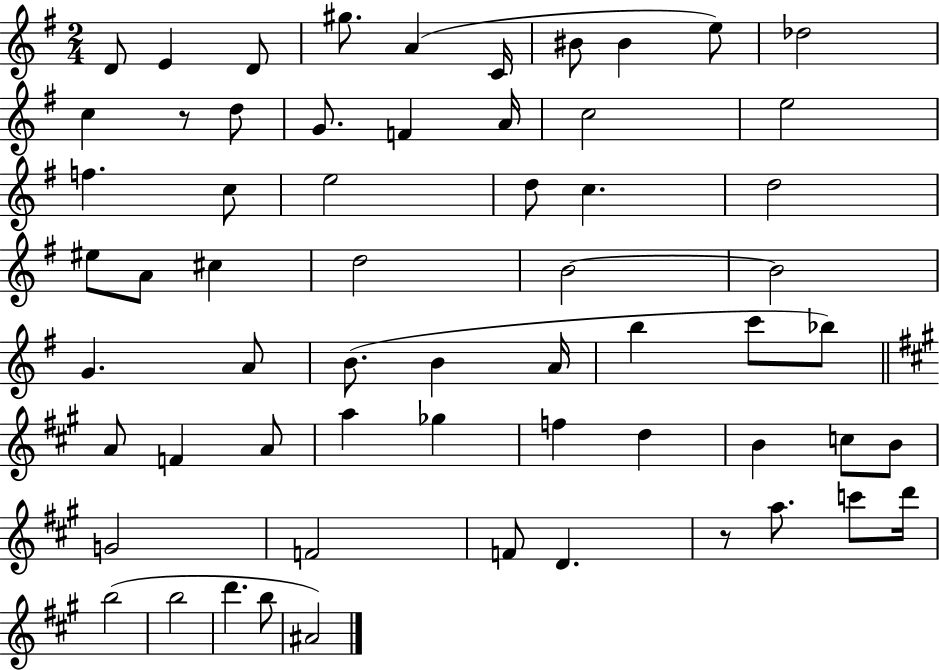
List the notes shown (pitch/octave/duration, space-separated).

D4/e E4/q D4/e G#5/e. A4/q C4/s B#4/e B#4/q E5/e Db5/h C5/q R/e D5/e G4/e. F4/q A4/s C5/h E5/h F5/q. C5/e E5/h D5/e C5/q. D5/h E#5/e A4/e C#5/q D5/h B4/h B4/h G4/q. A4/e B4/e. B4/q A4/s B5/q C6/e Bb5/e A4/e F4/q A4/e A5/q Gb5/q F5/q D5/q B4/q C5/e B4/e G4/h F4/h F4/e D4/q. R/e A5/e. C6/e D6/s B5/h B5/h D6/q. B5/e A#4/h